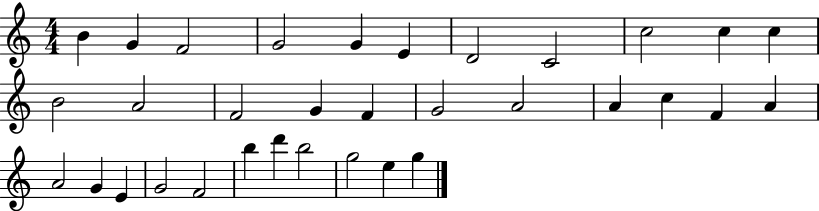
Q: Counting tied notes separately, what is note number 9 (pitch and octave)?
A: C5